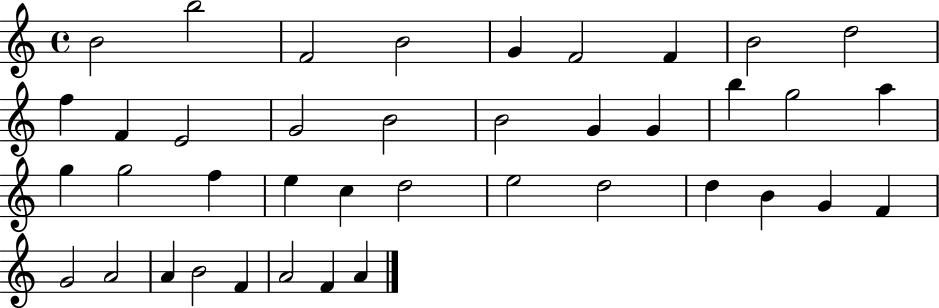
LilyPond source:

{
  \clef treble
  \time 4/4
  \defaultTimeSignature
  \key c \major
  b'2 b''2 | f'2 b'2 | g'4 f'2 f'4 | b'2 d''2 | \break f''4 f'4 e'2 | g'2 b'2 | b'2 g'4 g'4 | b''4 g''2 a''4 | \break g''4 g''2 f''4 | e''4 c''4 d''2 | e''2 d''2 | d''4 b'4 g'4 f'4 | \break g'2 a'2 | a'4 b'2 f'4 | a'2 f'4 a'4 | \bar "|."
}